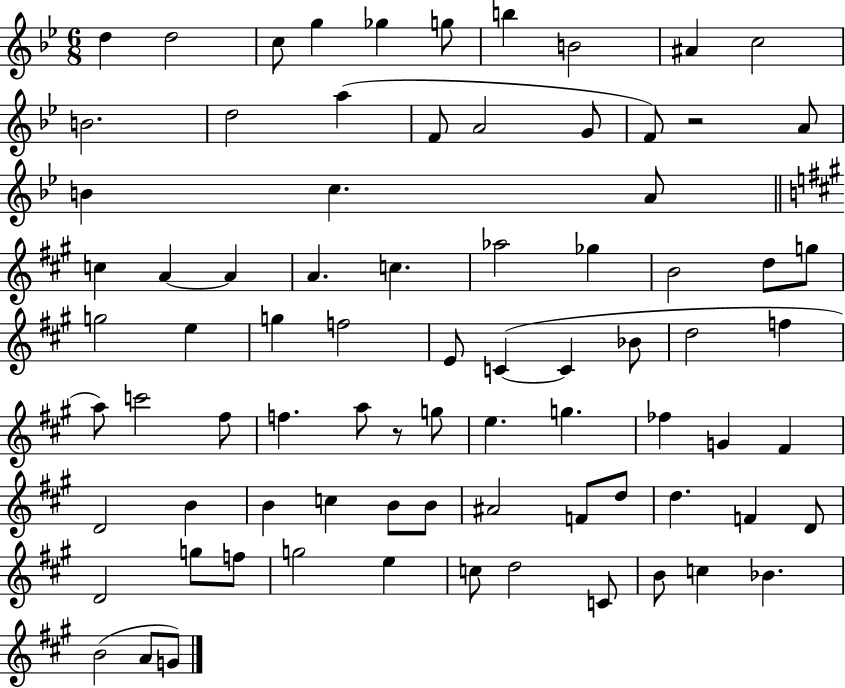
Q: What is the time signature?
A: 6/8